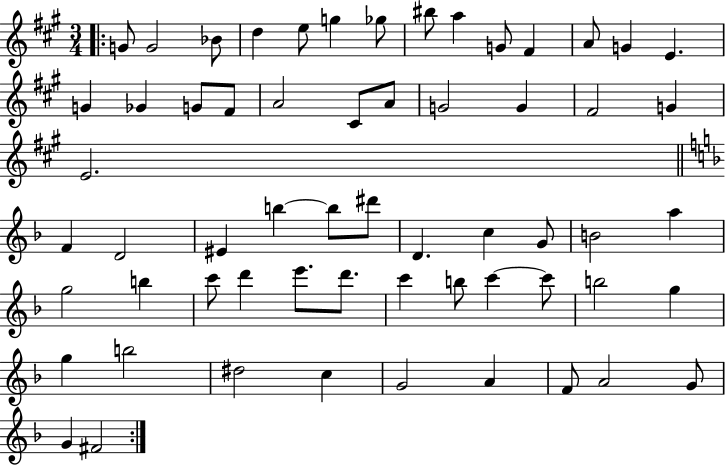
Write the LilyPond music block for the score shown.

{
  \clef treble
  \numericTimeSignature
  \time 3/4
  \key a \major
  \repeat volta 2 { \bar ".|:" g'8 g'2 bes'8 | d''4 e''8 g''4 ges''8 | bis''8 a''4 g'8 fis'4 | a'8 g'4 e'4. | \break g'4 ges'4 g'8 fis'8 | a'2 cis'8 a'8 | g'2 g'4 | fis'2 g'4 | \break e'2. | \bar "||" \break \key f \major f'4 d'2 | eis'4 b''4~ b''8 dis'''8 | d'4. c''4 g'8 | b'2 a''4 | \break g''2 b''4 | c'''8 d'''4 e'''8. d'''8. | c'''4 b''8 c'''4~ c'''8 | b''2 g''4 | \break g''4 b''2 | dis''2 c''4 | g'2 a'4 | f'8 a'2 g'8 | \break g'4 fis'2 | }
}